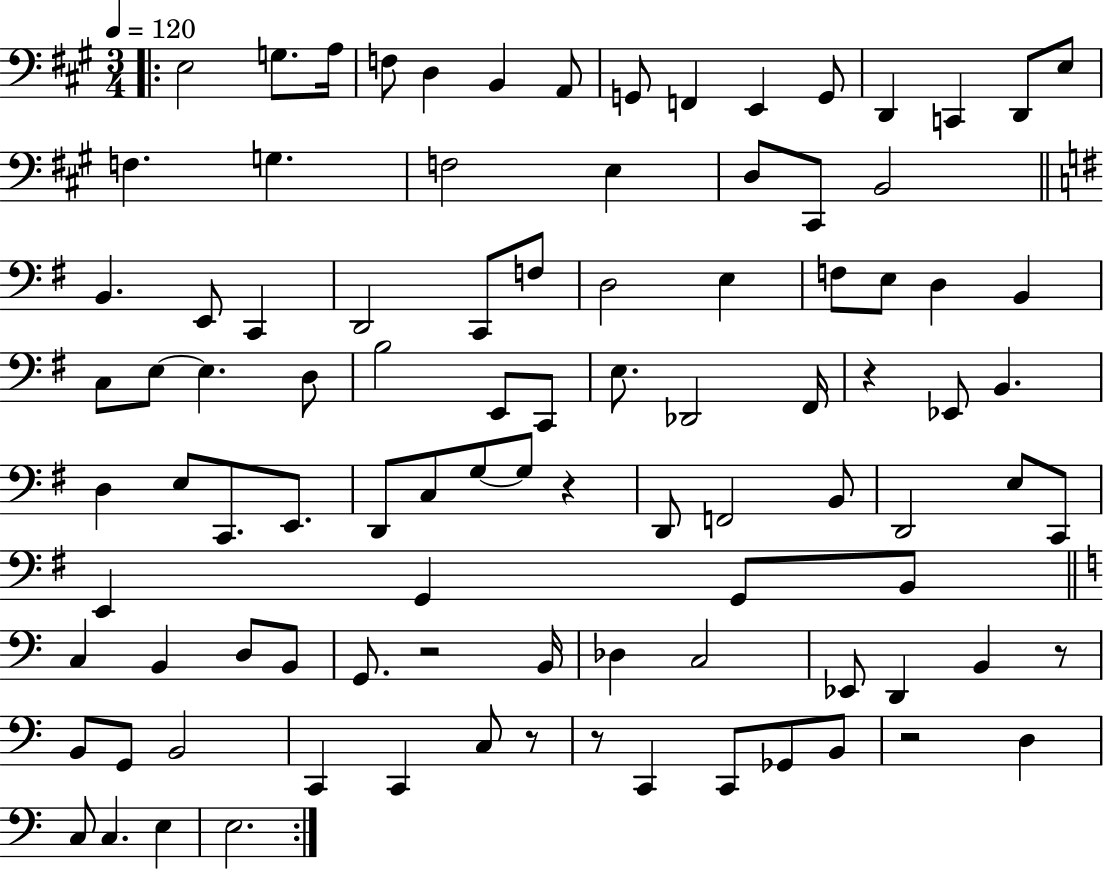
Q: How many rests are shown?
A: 7